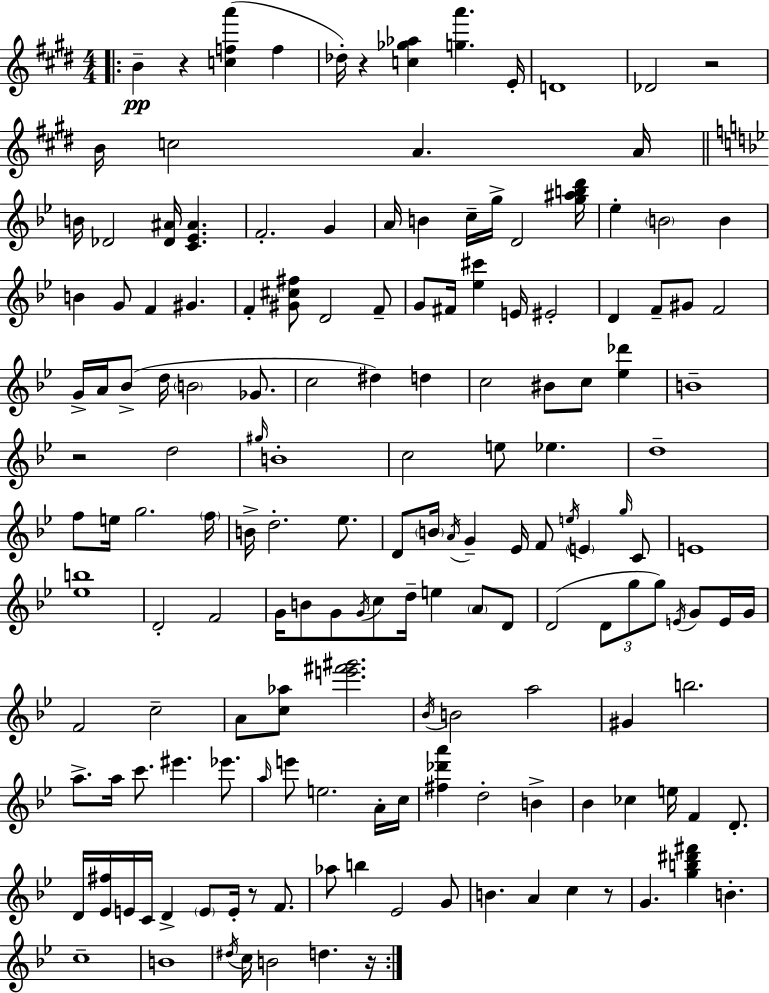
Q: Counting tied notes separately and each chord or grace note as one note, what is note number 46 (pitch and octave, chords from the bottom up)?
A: G4